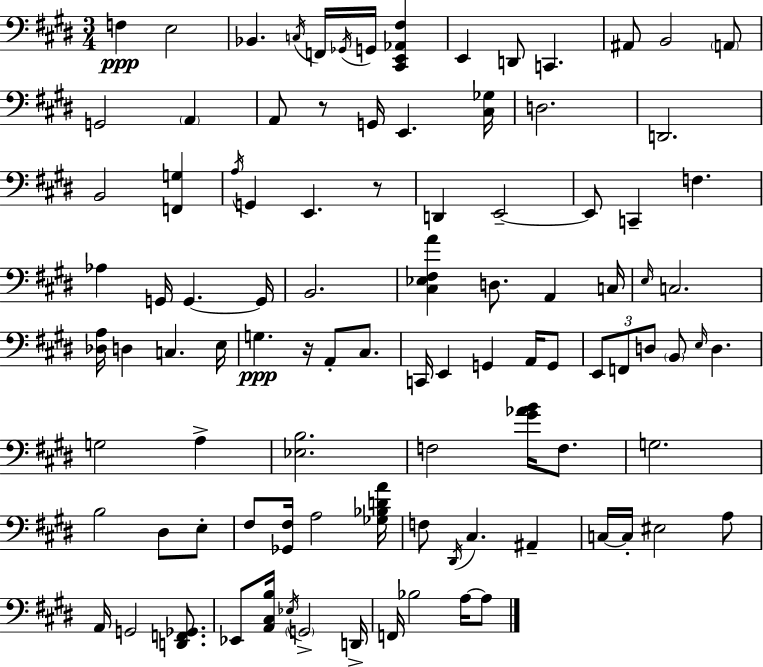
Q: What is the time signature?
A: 3/4